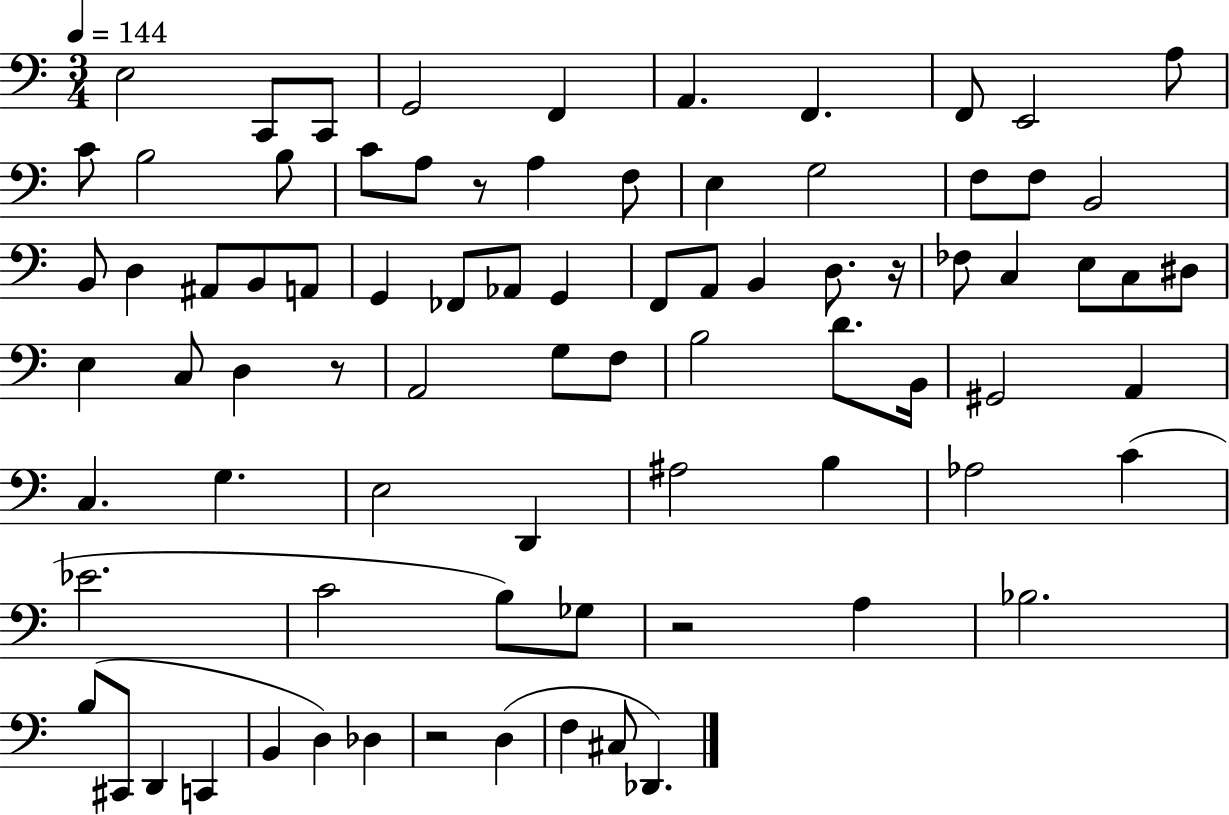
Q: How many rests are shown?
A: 5